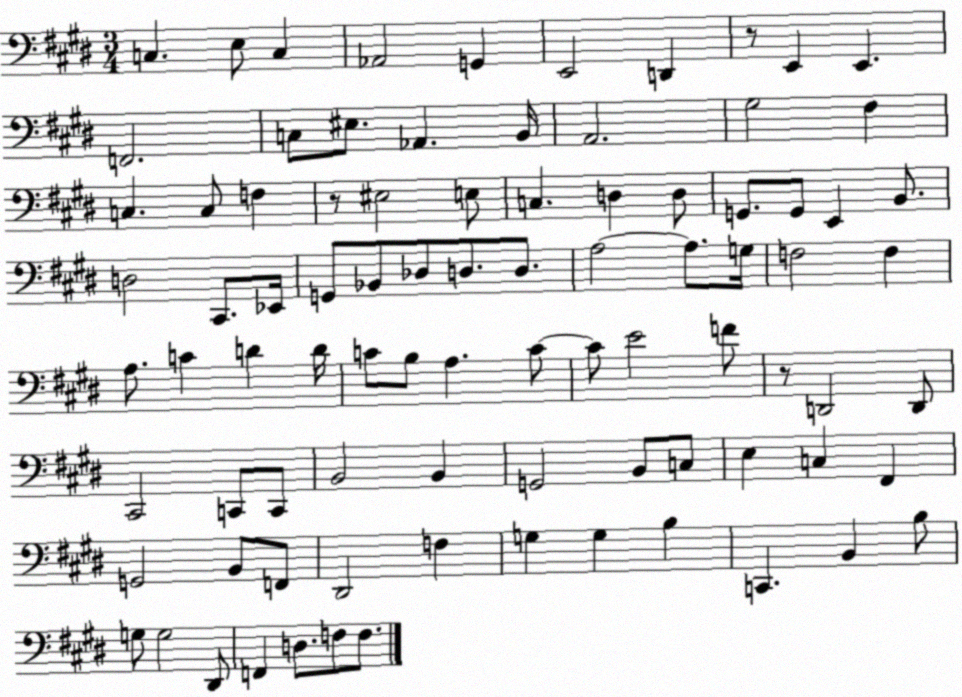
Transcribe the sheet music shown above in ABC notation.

X:1
T:
M:3/4
L:1/8
K:E clef=bass
=C,3 E, =C,2 | _A,,4 =G,,2 | E,,4 =D,,2 | z E,,2 E,,3 |
=F,,6 | =C, ^E,3/2 _A,,3 B,,/2 | A,,6 | G,4 F,2 |
=C,3 =C, =F,2 | z ^E,4 =E, | =C,3 =D,2 =D, | =G,,3/2 =G,, E,,2 B,,3/2 |
=D,4 C,,3/2 _E,,/2 | =G,, _B,, _D, =D,3/2 =D,3/2 | A,4- A,3/2 =G,/2 | =F,4 =F,2 |
A,3/2 =C2 =D2 =D/2 | =C B, A,3 =C- | =C E4 =F | z =D,,4 =D,, |
C,,4 =C,, =C,, | B,,4 B,,2 | =G,,4 B,, =C, | E,2 =C,2 F,,2 |
=G,,4 B,, =F,, | D,,4 =F,2 | =G,2 =G,2 B,2 | =C,,3 B,,2 B, |
=G, =G,4 D,, | =F,,2 =D,3/2 =F, =F,3/2 |]